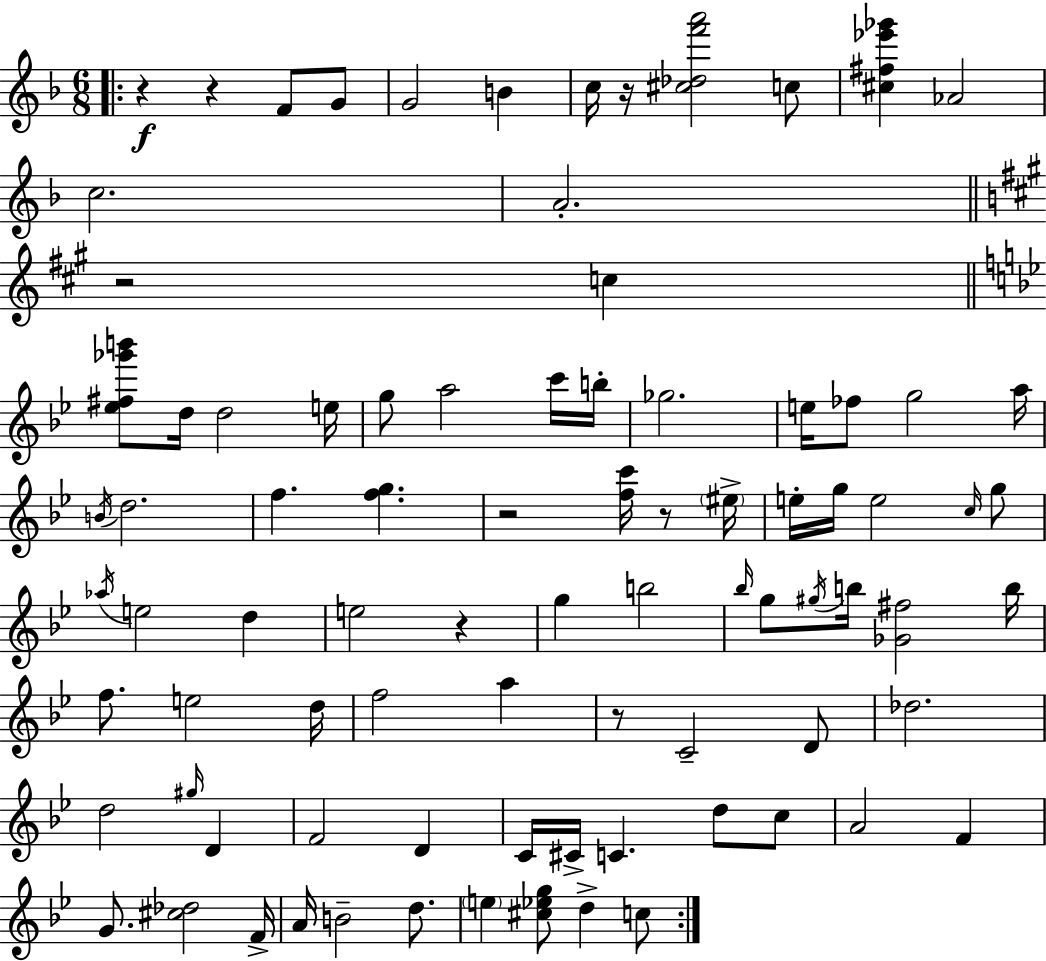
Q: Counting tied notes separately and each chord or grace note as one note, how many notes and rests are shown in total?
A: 86